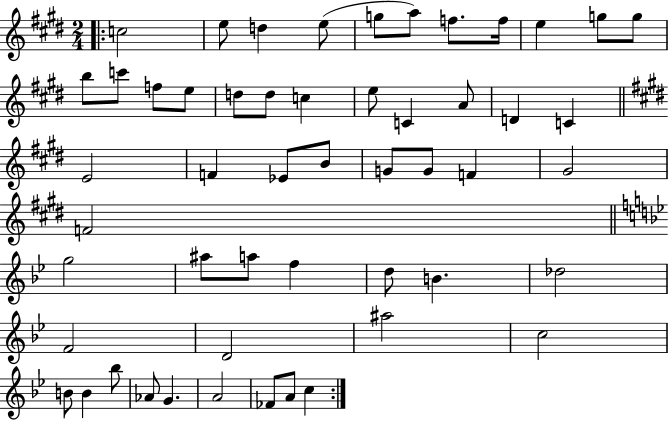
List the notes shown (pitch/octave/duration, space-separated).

C5/h E5/e D5/q E5/e G5/e A5/e F5/e. F5/s E5/q G5/e G5/e B5/e C6/e F5/e E5/e D5/e D5/e C5/q E5/e C4/q A4/e D4/q C4/q E4/h F4/q Eb4/e B4/e G4/e G4/e F4/q G#4/h F4/h G5/h A#5/e A5/e F5/q D5/e B4/q. Db5/h F4/h D4/h A#5/h C5/h B4/e B4/q Bb5/e Ab4/e G4/q. A4/h Fb4/e A4/e C5/q